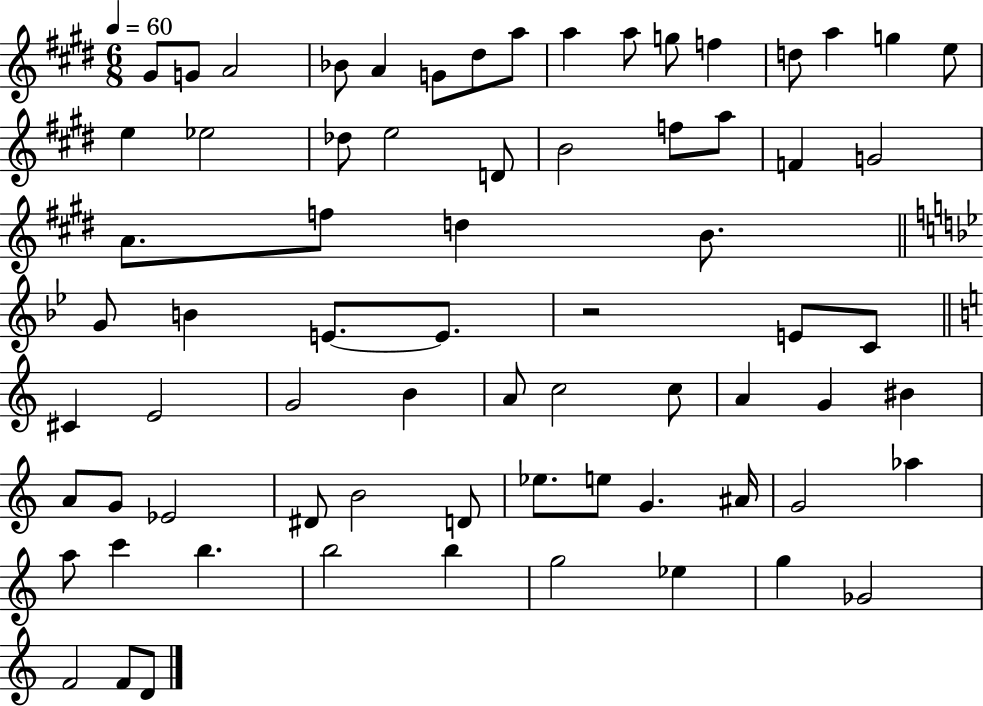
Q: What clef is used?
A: treble